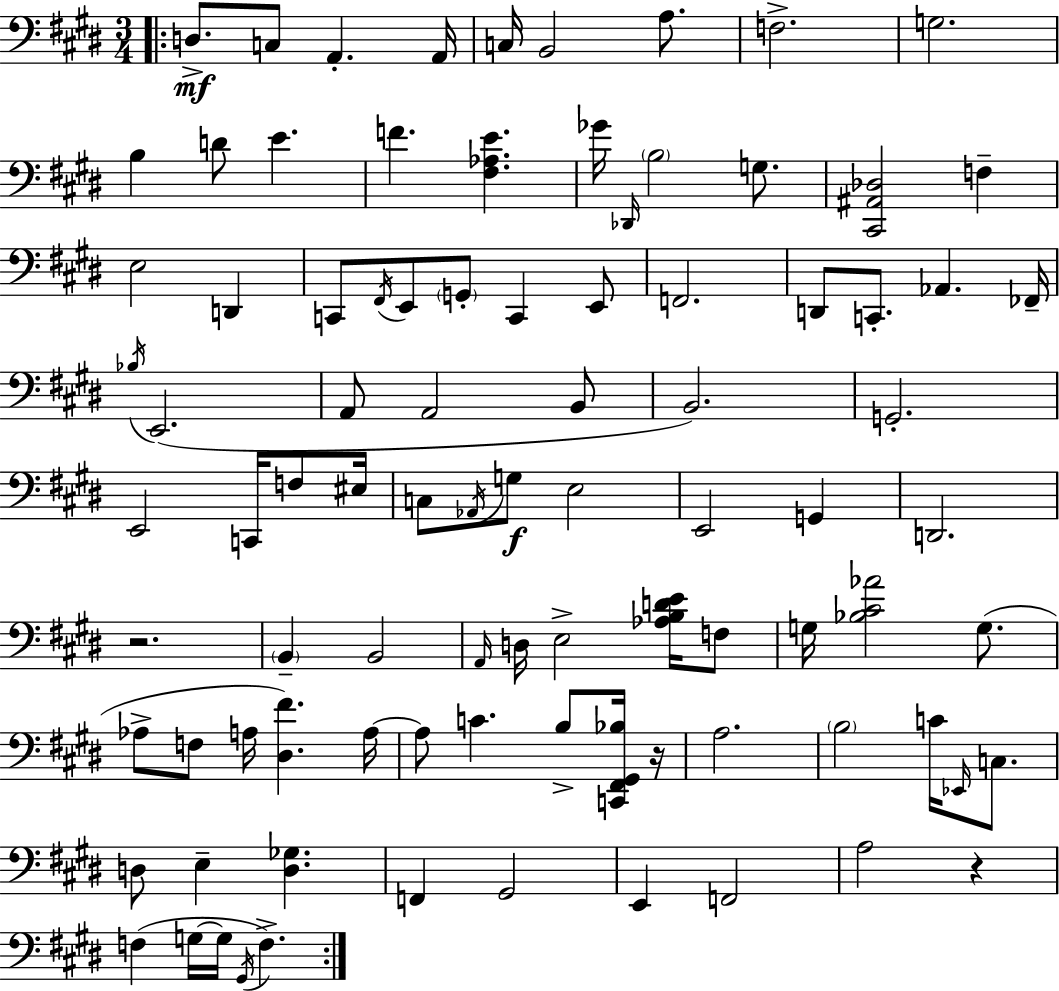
D3/e. C3/e A2/q. A2/s C3/s B2/h A3/e. F3/h. G3/h. B3/q D4/e E4/q. F4/q. [F#3,Ab3,E4]/q. Gb4/s {Db2/s} B3/h G3/e. [C#2,A#2,Db3]/h F3/q E3/h D2/q C2/e {F#2/s} E2/e G2/e C2/q E2/e F2/h. D2/e C2/e. Ab2/q. Fb2/s {Bb3/s} E2/h. A2/e A2/h B2/e B2/h. G2/h. E2/h C2/s F3/e E#3/s C3/e {Ab2/s} G3/e E3/h E2/h G2/q D2/h. R/h. B2/q B2/h {A2/s} D3/s E3/h [Ab3,B3,D4,E4]/s F3/e G3/s [Bb3,C#4,Ab4]/h G3/e. Ab3/e F3/e A3/s [D#3,F#4]/q. A3/s A3/e C4/q. B3/e [C2,F#2,G#2,Bb3]/s R/s A3/h. B3/h C4/s {Eb2/s} C3/e. D3/e E3/q [D3,Gb3]/q. F2/q G#2/h E2/q F2/h A3/h R/q F3/q G3/s G3/s {G#2/s} F3/q.